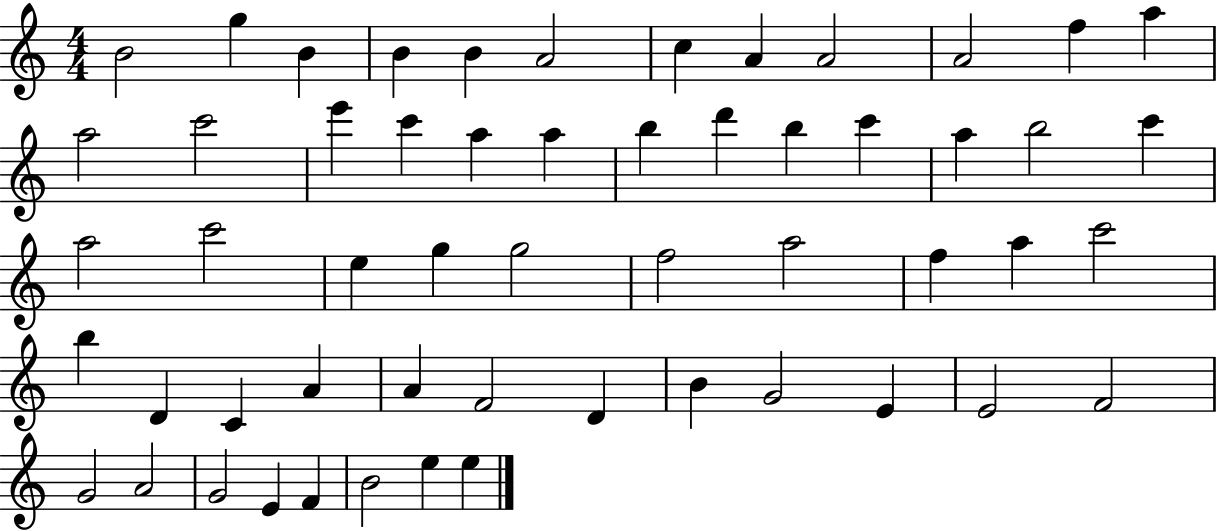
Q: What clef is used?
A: treble